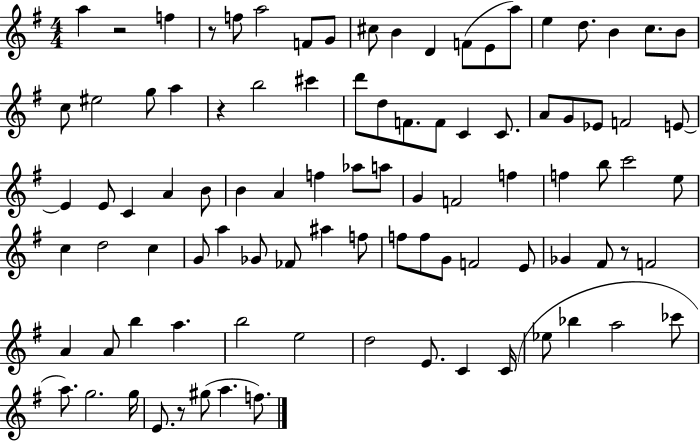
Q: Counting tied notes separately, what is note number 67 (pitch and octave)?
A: F#4